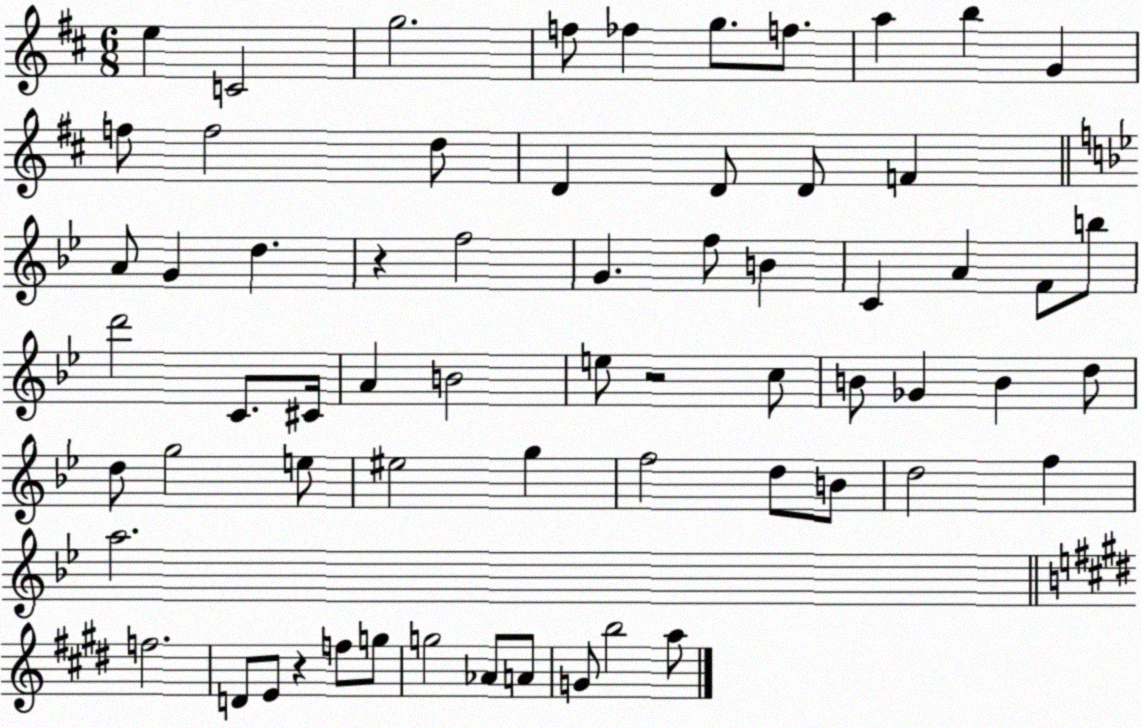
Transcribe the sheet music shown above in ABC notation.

X:1
T:
M:6/8
L:1/8
K:D
e2 =C4 | g6 | =f _f2 g3/2 =f3/2 | a2 b2 G2 |
=f =f4 d | D2 D D =F2 ||
K:Bb
A G2 d3 | z2 f4 | G3 f =B2 | C2 A2 F =b |
d'4 C3/2 ^C/2 | A2 =B4 | =e z4 c | =B _G2 =B2 d |
d g4 =e | ^e4 g2 | f4 d =B | d4 f2 |
a6 ||
K:E
=f6 | =D E z2 =f =g | =g4 _A =A | =G b4 a |]